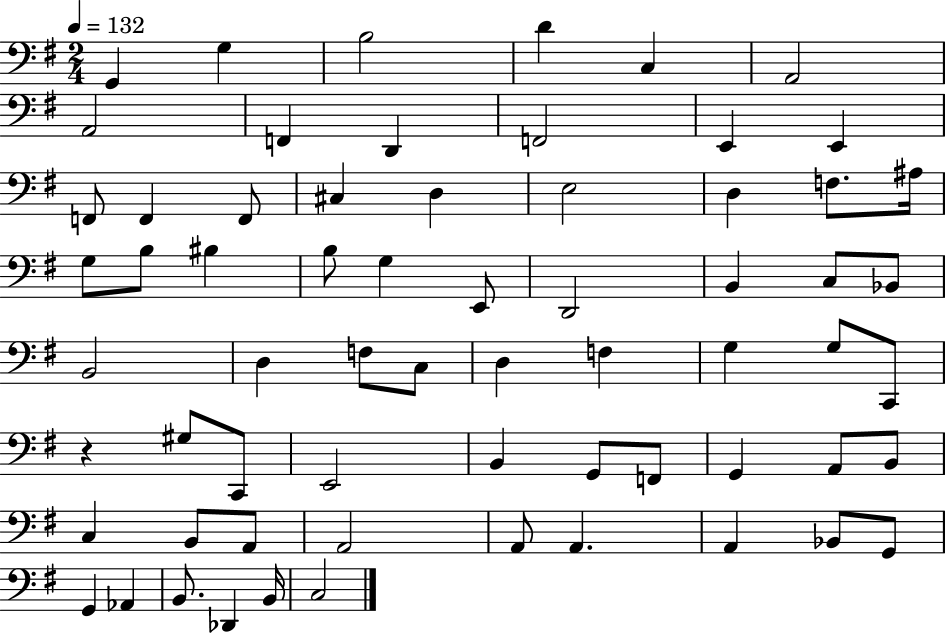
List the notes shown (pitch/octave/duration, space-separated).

G2/q G3/q B3/h D4/q C3/q A2/h A2/h F2/q D2/q F2/h E2/q E2/q F2/e F2/q F2/e C#3/q D3/q E3/h D3/q F3/e. A#3/s G3/e B3/e B#3/q B3/e G3/q E2/e D2/h B2/q C3/e Bb2/e B2/h D3/q F3/e C3/e D3/q F3/q G3/q G3/e C2/e R/q G#3/e C2/e E2/h B2/q G2/e F2/e G2/q A2/e B2/e C3/q B2/e A2/e A2/h A2/e A2/q. A2/q Bb2/e G2/e G2/q Ab2/q B2/e. Db2/q B2/s C3/h